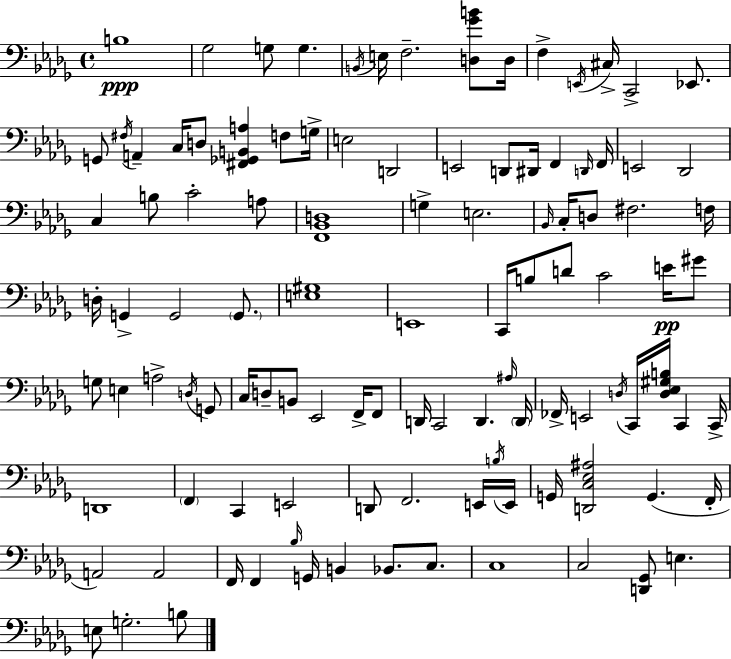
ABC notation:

X:1
T:
M:C
L:1/8
K:Bbm clef=bass
!ppp!=B,8 | G,4 =G, =G,3 | {/=B,,/2} =E,/2 !tenuto!F,6 [=D,G=B] =D,/2 | !accent!F,2 {/=E,,/2} !accent!^C,/2 !accent!=C,,4 _E,,3/2 |
=G,, {/^F,/2} !tenuto!=A,,2 C,/2 =D, [^F,,_G,,=B,,=A,]2 =F, !accent!=G,/2 | =E,4 =D,,4 | =E,,4 =D,, ^D,,/2 F,,2 {=D,,/2} F,,/2 | =E,,4 D,,4 |
C,2 =B, .C4 =A, | [F,,B,,=D,]8 | !accent!=G,2 =E,6 | {B,,/2} .C,/2 =D, ^F,6 =F,/2 |
.=D,/2 !accent!=G,,2 =G,,4 =G,,3/2 | [=E,^G,]8 | =E,,8 | C,,/2 =B, =D C4 !pp!=E/2 ^G |
=G, =E,2 !accent!=A,4 {/=D,/2} =G,, | C,/2 !tenuto!=D, =B,, E,,4 !accent!F,,/2 F,, | =D,,/2 C,,4 =D,,3 {^A,/2} =D,,/2 | !accent!_F,,/2 =E,,4 {/=D,/2} C,,/2 [=D,_E,^G,=B,]/2 C,,2 !accent!C,,/2 |
=D,,8 | F,,2 C,,2 =E,,4 | =D,, F,,6 =E,,/2 {/=B,/2} =E,,/2 | =G,,/2 [=D,,C,E,^A,]4 (=G,,3 .F,,/2 |
=A,,4) =A,,4 | F,,/2 F,,2 {B,/2} =G,,/2 =B,,2 _B,,3/2 C,3/2 | C,8 | C,4 [=D,,G,,] =E,3 |
=E, .=G,6 =B, |]